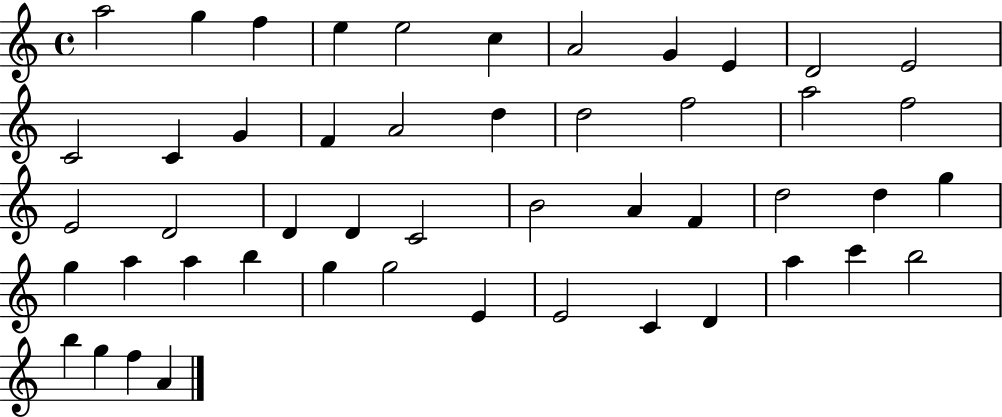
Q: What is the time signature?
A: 4/4